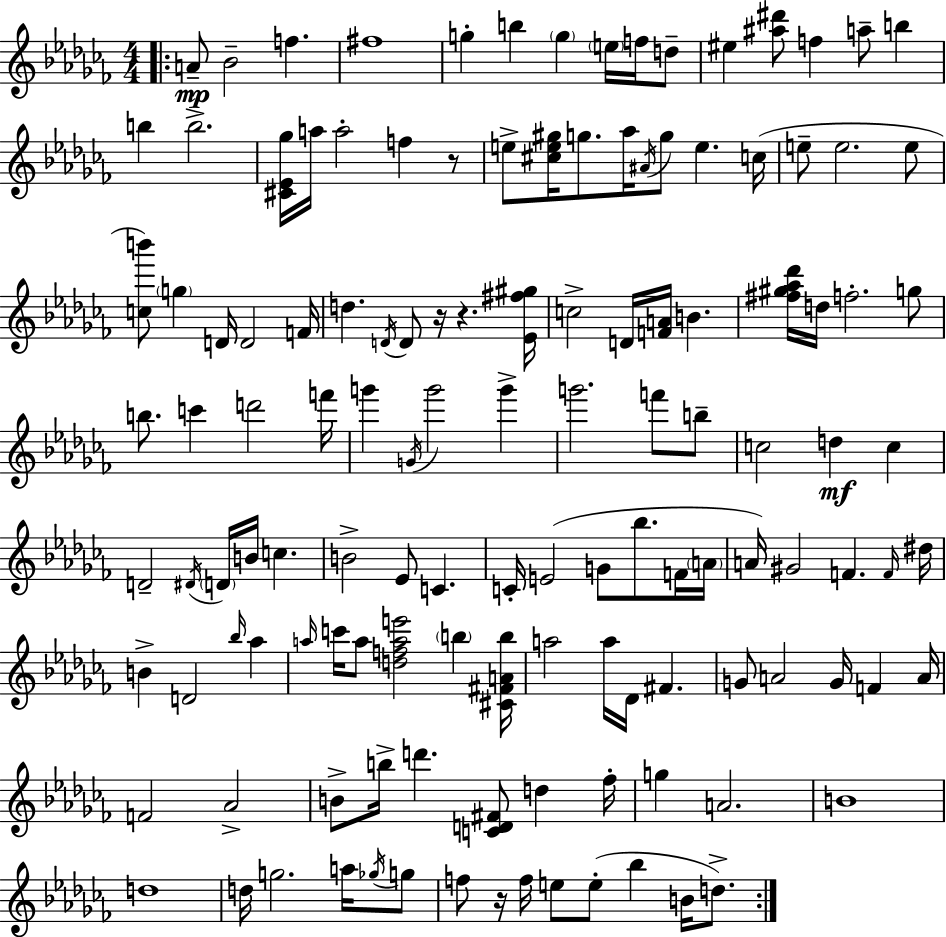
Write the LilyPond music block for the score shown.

{
  \clef treble
  \numericTimeSignature
  \time 4/4
  \key aes \minor
  \repeat volta 2 { \bar ".|:" a'8--\mp bes'2-- f''4. | fis''1 | g''4-. b''4 \parenthesize g''4 \parenthesize e''16 f''16 d''8-- | eis''4 <ais'' dis'''>8 f''4 a''8-- b''4 | \break b''4 b''2.-> | <cis' ees' ges''>16 a''16 a''2-. f''4 r8 | e''8-> <cis'' e'' gis''>16 g''8. aes''16 \acciaccatura { ais'16 } g''8 e''4. c''16( | e''8-- e''2. e''8 | \break <c'' b'''>8) \parenthesize g''4 d'16 d'2 f'16 | d''4. \acciaccatura { d'16 } d'8 r16 r4. <ees' fis'' gis''>16 | c''2-> d'16 <f' a'>16 b'4. | <fis'' gis'' aes'' des'''>16 d''16 f''2.-. g''8 | \break b''8. c'''4 d'''2 f'''16 | g'''4 \acciaccatura { g'16 } g'''2 g'''4-> | g'''2. f'''8 b''8-- | c''2 d''4\mf c''4 | \break d'2-- \acciaccatura { dis'16 } \parenthesize d'16 b'16 c''4. | b'2-> ees'8 c'4. | c'16-. e'2( g'8 bes''8. f'16 \parenthesize a'16 | a'16) gis'2 f'4. \grace { f'16 } dis''16 | \break b'4-> d'2 \grace { bes''16 } aes''4 | \grace { a''16 } c'''16 a''8 <d'' f'' a'' e'''>2 \parenthesize b''4 <cis' fis' a' b''>16 | a''2 a''16 des'16 fis'4. | g'8 a'2 g'16 f'4 a'16 | \break f'2 aes'2-> | b'8-> b''16-> d'''4. <c' d' fis'>8 d''4 fes''16-. | g''4 a'2. | b'1 | \break d''1 | d''16 g''2. a''16 \acciaccatura { ges''16 } g''8 | f''8 r16 f''16 e''8 e''8-.( bes''4 b'16 d''8.->) | }
}